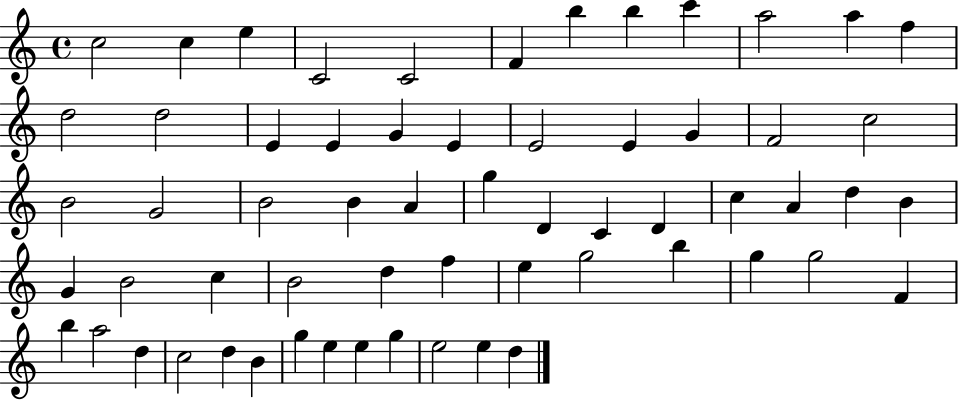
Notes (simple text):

C5/h C5/q E5/q C4/h C4/h F4/q B5/q B5/q C6/q A5/h A5/q F5/q D5/h D5/h E4/q E4/q G4/q E4/q E4/h E4/q G4/q F4/h C5/h B4/h G4/h B4/h B4/q A4/q G5/q D4/q C4/q D4/q C5/q A4/q D5/q B4/q G4/q B4/h C5/q B4/h D5/q F5/q E5/q G5/h B5/q G5/q G5/h F4/q B5/q A5/h D5/q C5/h D5/q B4/q G5/q E5/q E5/q G5/q E5/h E5/q D5/q